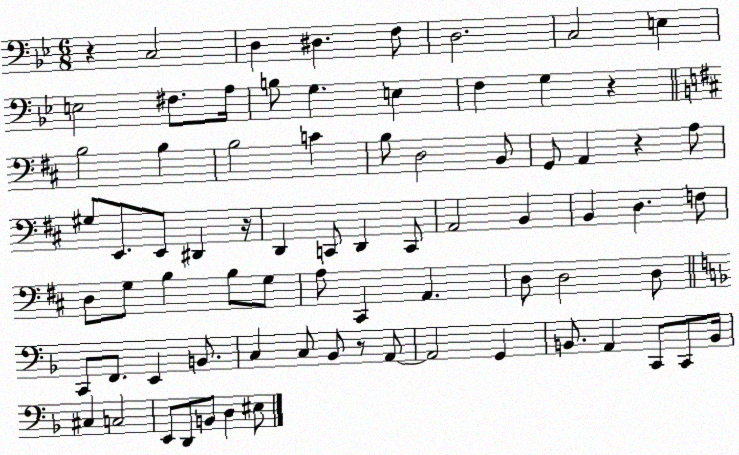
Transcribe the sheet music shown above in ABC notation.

X:1
T:
M:6/8
L:1/8
K:Bb clef=bass
z2 C,4 | D,2 ^D,3 F, | D,6 | C,4 =E,2 |
=E,4 ^F,3/2 A,/2 | =B, G,3 =E,2 | F,2 G,2 z2 ||
K:D clef=bass
B,4 B,2 | B,4 =C2 | B, D,4 B,, | G,, A,,2 z2 A, |
^G, E,,3/2 E,, ^D,,2 z/2 | D,,2 =C,, D,,2 =C,, | A,,4 B,,2 | B,,2 D,3 =F, |
D, G, B,2 B, G, | A, C,,2 A,,3 | D, D,4 D, ||
K:F clef=bass
C,, F,,3/2 E,,2 =B,,3/2 | C,2 C, B,, z A,,- | A,,4 G,,2 | =B,,3/2 A,,2 C,, C,, =B,,/2 |
^C,2 =C,4 | E,, D,, =B,, D,2 ^E, |]